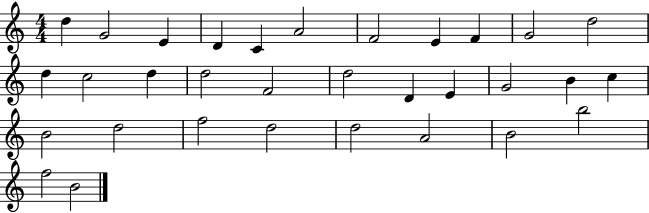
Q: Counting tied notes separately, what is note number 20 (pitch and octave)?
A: G4